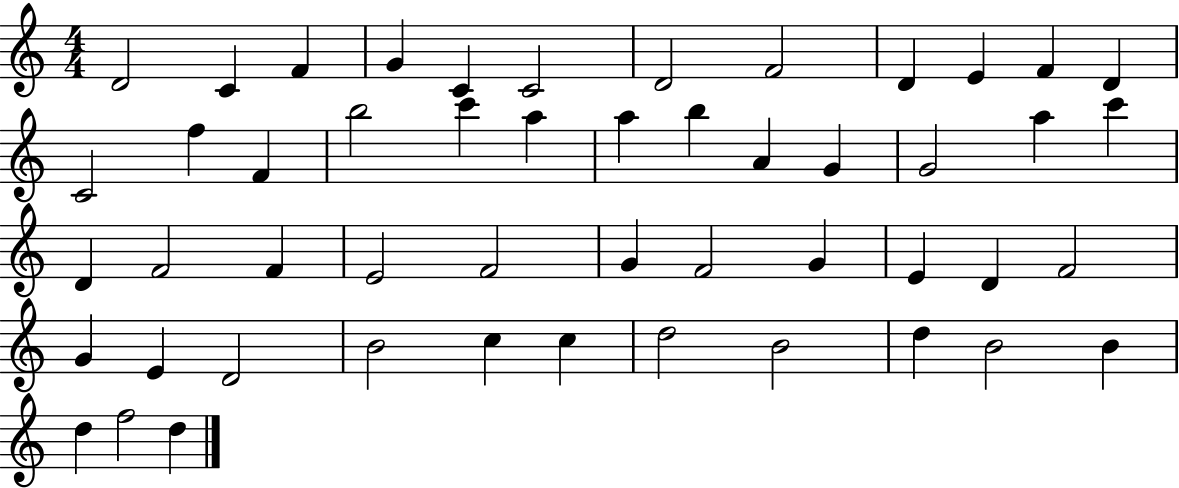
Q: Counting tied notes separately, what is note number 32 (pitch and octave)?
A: F4